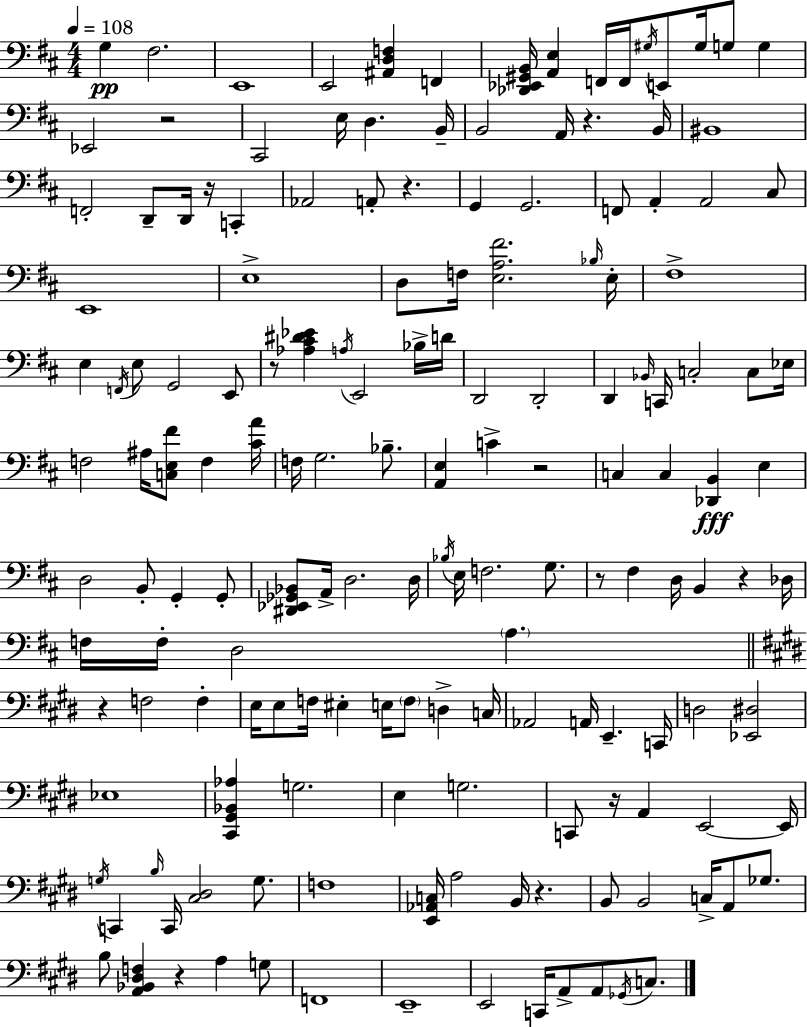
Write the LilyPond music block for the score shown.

{
  \clef bass
  \numericTimeSignature
  \time 4/4
  \key d \major
  \tempo 4 = 108
  g4\pp fis2. | e,1 | e,2 <ais, d f>4 f,4 | <des, ees, gis, b,>16 <a, e>4 f,16 f,16 \acciaccatura { gis16 } e,8 gis16 g8 g4 | \break ees,2 r2 | cis,2 e16 d4. b,16-- | b,2 a,16 r4. b,16 | bis,1 | \break f,2-. d,8-- d,16 r16 c,4-. | aes,2 a,8-. r4. | g,4 g,2. | f,8 a,4-. a,2 cis8 | \break e,1 | e1-> | d8 f16 <e a fis'>2. \grace { bes16 } e16-. | fis1-> | \break e4 \acciaccatura { f,16 } e8 g,2 e,8 | r8 <aes cis' dis' ees'>4 \acciaccatura { a16 } e,2 bes16-> d'16 | d,2 d,2-. | d,4 \grace { bes,16 } c,16 c2-. c8 ees16 | \break f2 ais16 <c e fis'>8 f4 <cis' a'>16 | f16 g2. bes8.-- | <a, e>4 c'4-> r2 | c4 c4 <des, b,>4\fff e4 | \break d2 b,8-. g,4-. g,8-. | <dis, ees, ges, bes,>8 a,16-> d2. d16 | \acciaccatura { bes16 } e16 f2. g8. | r8 fis4 d16 b,4 r4 des16 | \break f16 f16-. d2 \parenthesize a4. | \bar "||" \break \key e \major r4 f2 f4-. | e16 e8 f16 eis4-. e16 \parenthesize f8 d4-> c16 | aes,2 a,16 e,4.-- c,16 | d2 <ees, dis>2 | \break ees1 | <cis, gis, bes, aes>4 g2. | e4 g2. | c,8 r16 a,4 e,2~ e,16 | \break \acciaccatura { g16 } c,4 \grace { b16 } c,16 <cis dis>2 g8. | f1 | <e, aes, c>16 a2 b,16 r4. | b,8 b,2 c16-> a,8 ges8. | \break b8 <a, bes, dis f>4 r4 a4 g8 | f,1 | e,1-- | e,2 c,16 a,8-> a,8 \acciaccatura { ges,16 } c8. | \break \bar "|."
}